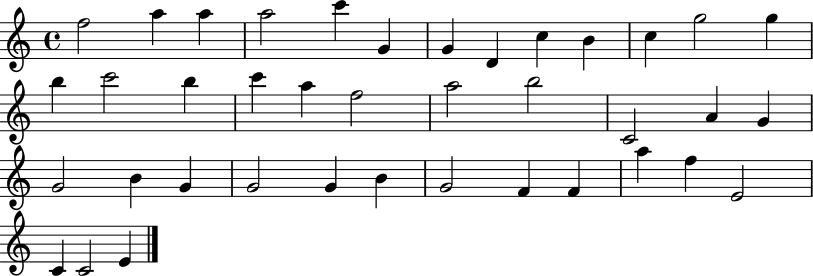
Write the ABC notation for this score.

X:1
T:
M:C
L:1/8
K:C
f4 a2 a2 | a4 c'2 G2 | G2 D2 c2 B2 | c2 g4 g2 |
b2 c'4 b2 | c'2 a2 f4 | a4 b4 | C4 A2 G2 |
G4 B2 G2 | G4 G2 B2 | G4 F2 F2 | a2 f2 E4 |
C2 C4 E2 |]